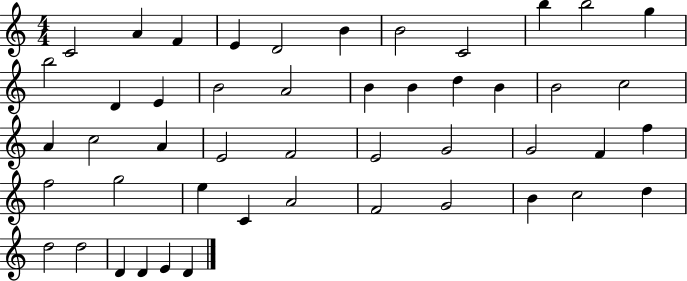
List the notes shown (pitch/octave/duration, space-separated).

C4/h A4/q F4/q E4/q D4/h B4/q B4/h C4/h B5/q B5/h G5/q B5/h D4/q E4/q B4/h A4/h B4/q B4/q D5/q B4/q B4/h C5/h A4/q C5/h A4/q E4/h F4/h E4/h G4/h G4/h F4/q F5/q F5/h G5/h E5/q C4/q A4/h F4/h G4/h B4/q C5/h D5/q D5/h D5/h D4/q D4/q E4/q D4/q